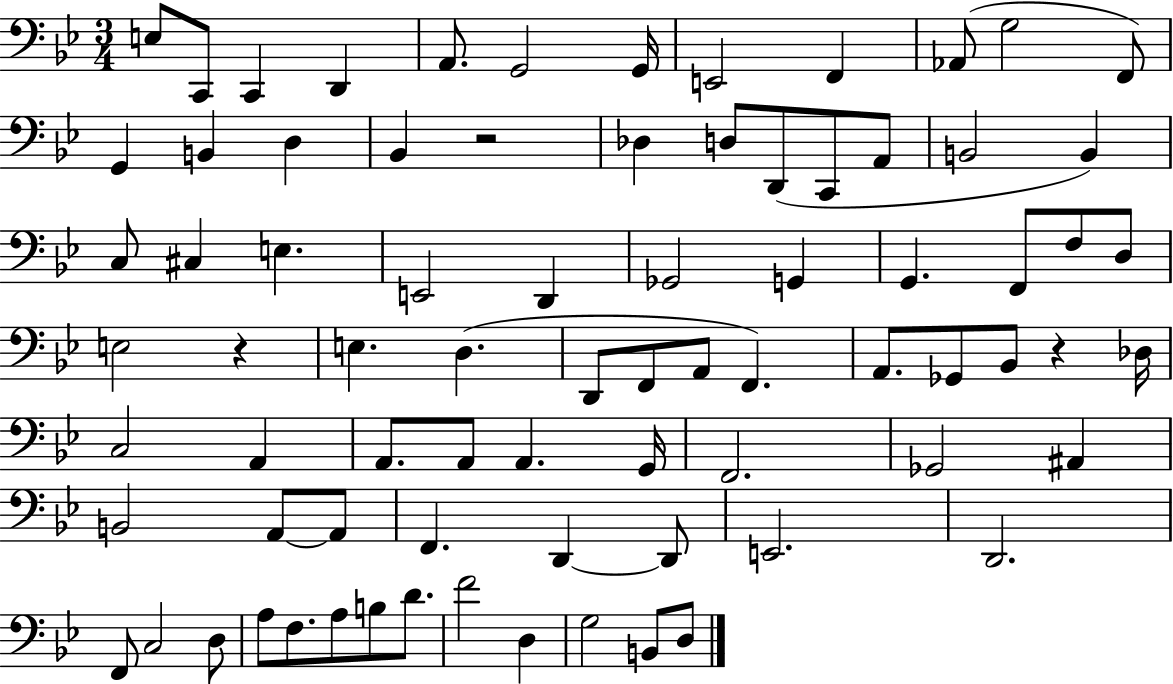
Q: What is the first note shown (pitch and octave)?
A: E3